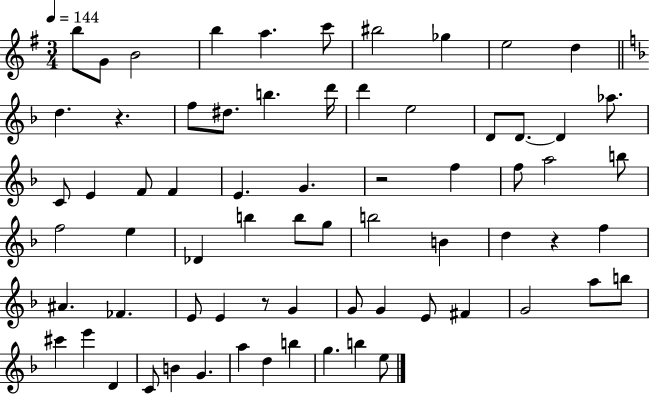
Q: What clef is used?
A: treble